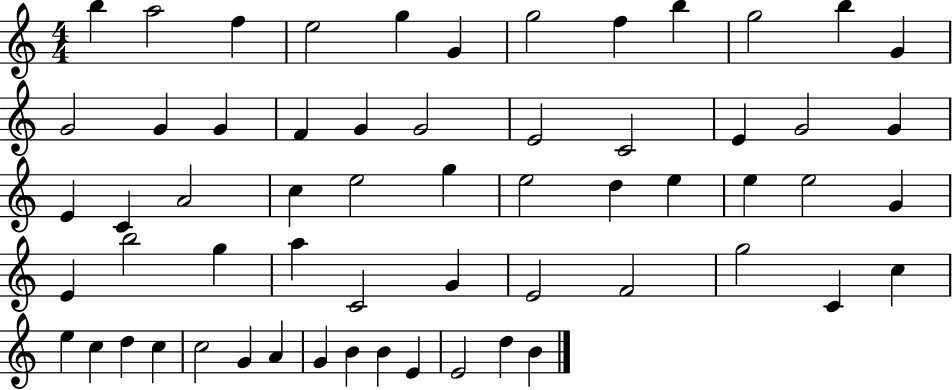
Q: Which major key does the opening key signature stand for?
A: C major